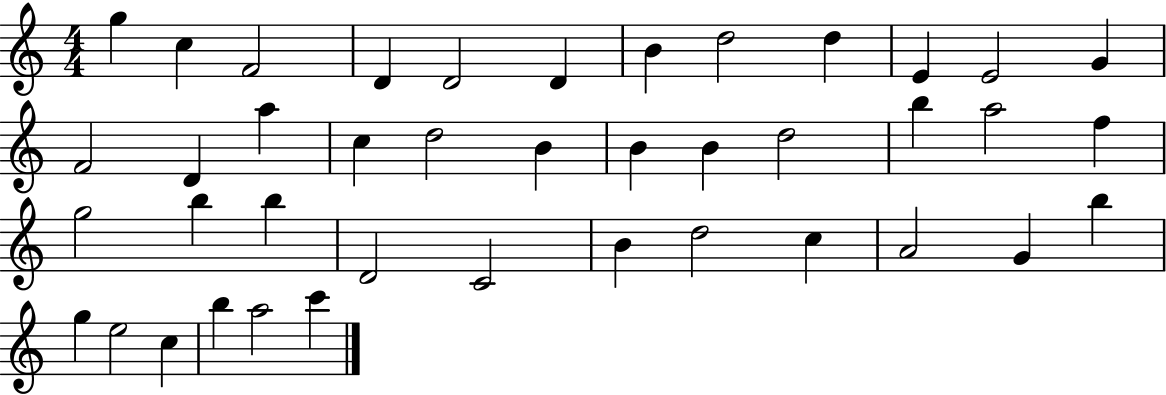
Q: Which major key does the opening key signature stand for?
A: C major